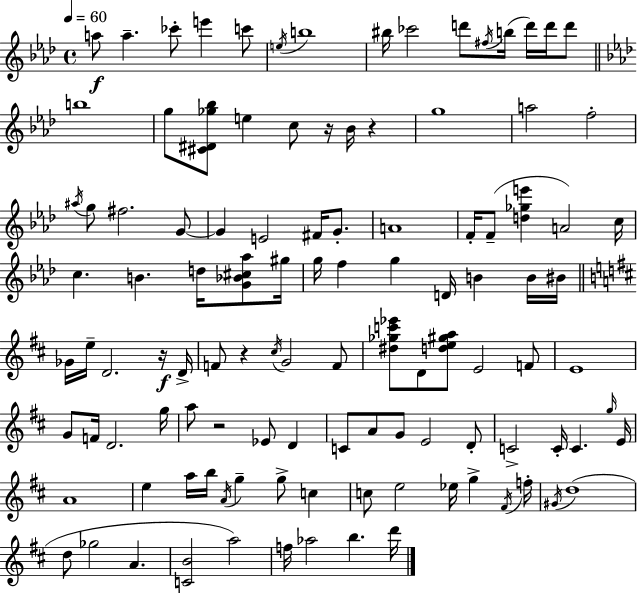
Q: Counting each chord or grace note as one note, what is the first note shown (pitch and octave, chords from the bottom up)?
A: A5